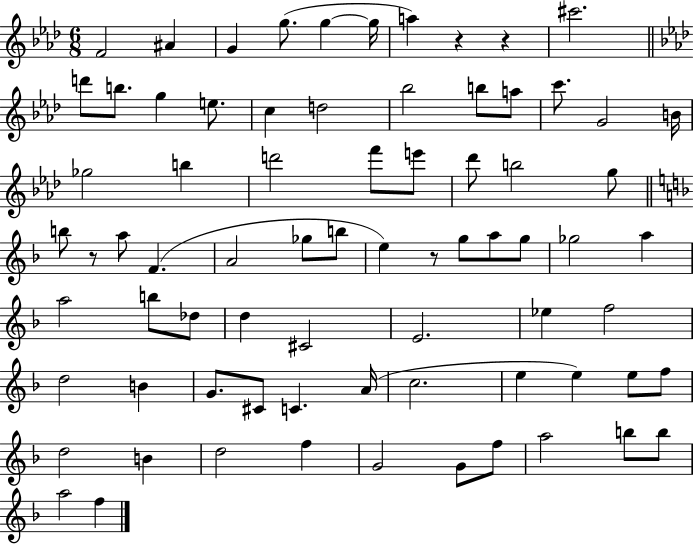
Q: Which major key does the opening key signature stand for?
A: Ab major